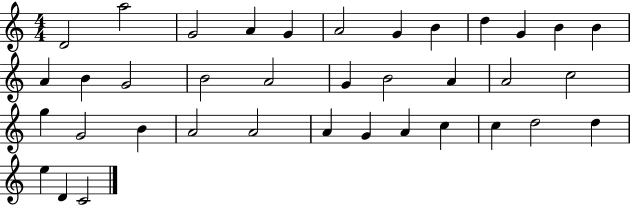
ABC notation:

X:1
T:
M:4/4
L:1/8
K:C
D4 a4 | G4 A2 G2 | A4 G2 B2 | d2 G2 B2 B2 |
A2 B2 G4 | B4 A4 | G2 B4 A2 | A4 c4 |
g2 G4 B2 | A4 A4 | A2 G2 A2 c2 | c2 d4 d2 |
e2 D2 C4 |]